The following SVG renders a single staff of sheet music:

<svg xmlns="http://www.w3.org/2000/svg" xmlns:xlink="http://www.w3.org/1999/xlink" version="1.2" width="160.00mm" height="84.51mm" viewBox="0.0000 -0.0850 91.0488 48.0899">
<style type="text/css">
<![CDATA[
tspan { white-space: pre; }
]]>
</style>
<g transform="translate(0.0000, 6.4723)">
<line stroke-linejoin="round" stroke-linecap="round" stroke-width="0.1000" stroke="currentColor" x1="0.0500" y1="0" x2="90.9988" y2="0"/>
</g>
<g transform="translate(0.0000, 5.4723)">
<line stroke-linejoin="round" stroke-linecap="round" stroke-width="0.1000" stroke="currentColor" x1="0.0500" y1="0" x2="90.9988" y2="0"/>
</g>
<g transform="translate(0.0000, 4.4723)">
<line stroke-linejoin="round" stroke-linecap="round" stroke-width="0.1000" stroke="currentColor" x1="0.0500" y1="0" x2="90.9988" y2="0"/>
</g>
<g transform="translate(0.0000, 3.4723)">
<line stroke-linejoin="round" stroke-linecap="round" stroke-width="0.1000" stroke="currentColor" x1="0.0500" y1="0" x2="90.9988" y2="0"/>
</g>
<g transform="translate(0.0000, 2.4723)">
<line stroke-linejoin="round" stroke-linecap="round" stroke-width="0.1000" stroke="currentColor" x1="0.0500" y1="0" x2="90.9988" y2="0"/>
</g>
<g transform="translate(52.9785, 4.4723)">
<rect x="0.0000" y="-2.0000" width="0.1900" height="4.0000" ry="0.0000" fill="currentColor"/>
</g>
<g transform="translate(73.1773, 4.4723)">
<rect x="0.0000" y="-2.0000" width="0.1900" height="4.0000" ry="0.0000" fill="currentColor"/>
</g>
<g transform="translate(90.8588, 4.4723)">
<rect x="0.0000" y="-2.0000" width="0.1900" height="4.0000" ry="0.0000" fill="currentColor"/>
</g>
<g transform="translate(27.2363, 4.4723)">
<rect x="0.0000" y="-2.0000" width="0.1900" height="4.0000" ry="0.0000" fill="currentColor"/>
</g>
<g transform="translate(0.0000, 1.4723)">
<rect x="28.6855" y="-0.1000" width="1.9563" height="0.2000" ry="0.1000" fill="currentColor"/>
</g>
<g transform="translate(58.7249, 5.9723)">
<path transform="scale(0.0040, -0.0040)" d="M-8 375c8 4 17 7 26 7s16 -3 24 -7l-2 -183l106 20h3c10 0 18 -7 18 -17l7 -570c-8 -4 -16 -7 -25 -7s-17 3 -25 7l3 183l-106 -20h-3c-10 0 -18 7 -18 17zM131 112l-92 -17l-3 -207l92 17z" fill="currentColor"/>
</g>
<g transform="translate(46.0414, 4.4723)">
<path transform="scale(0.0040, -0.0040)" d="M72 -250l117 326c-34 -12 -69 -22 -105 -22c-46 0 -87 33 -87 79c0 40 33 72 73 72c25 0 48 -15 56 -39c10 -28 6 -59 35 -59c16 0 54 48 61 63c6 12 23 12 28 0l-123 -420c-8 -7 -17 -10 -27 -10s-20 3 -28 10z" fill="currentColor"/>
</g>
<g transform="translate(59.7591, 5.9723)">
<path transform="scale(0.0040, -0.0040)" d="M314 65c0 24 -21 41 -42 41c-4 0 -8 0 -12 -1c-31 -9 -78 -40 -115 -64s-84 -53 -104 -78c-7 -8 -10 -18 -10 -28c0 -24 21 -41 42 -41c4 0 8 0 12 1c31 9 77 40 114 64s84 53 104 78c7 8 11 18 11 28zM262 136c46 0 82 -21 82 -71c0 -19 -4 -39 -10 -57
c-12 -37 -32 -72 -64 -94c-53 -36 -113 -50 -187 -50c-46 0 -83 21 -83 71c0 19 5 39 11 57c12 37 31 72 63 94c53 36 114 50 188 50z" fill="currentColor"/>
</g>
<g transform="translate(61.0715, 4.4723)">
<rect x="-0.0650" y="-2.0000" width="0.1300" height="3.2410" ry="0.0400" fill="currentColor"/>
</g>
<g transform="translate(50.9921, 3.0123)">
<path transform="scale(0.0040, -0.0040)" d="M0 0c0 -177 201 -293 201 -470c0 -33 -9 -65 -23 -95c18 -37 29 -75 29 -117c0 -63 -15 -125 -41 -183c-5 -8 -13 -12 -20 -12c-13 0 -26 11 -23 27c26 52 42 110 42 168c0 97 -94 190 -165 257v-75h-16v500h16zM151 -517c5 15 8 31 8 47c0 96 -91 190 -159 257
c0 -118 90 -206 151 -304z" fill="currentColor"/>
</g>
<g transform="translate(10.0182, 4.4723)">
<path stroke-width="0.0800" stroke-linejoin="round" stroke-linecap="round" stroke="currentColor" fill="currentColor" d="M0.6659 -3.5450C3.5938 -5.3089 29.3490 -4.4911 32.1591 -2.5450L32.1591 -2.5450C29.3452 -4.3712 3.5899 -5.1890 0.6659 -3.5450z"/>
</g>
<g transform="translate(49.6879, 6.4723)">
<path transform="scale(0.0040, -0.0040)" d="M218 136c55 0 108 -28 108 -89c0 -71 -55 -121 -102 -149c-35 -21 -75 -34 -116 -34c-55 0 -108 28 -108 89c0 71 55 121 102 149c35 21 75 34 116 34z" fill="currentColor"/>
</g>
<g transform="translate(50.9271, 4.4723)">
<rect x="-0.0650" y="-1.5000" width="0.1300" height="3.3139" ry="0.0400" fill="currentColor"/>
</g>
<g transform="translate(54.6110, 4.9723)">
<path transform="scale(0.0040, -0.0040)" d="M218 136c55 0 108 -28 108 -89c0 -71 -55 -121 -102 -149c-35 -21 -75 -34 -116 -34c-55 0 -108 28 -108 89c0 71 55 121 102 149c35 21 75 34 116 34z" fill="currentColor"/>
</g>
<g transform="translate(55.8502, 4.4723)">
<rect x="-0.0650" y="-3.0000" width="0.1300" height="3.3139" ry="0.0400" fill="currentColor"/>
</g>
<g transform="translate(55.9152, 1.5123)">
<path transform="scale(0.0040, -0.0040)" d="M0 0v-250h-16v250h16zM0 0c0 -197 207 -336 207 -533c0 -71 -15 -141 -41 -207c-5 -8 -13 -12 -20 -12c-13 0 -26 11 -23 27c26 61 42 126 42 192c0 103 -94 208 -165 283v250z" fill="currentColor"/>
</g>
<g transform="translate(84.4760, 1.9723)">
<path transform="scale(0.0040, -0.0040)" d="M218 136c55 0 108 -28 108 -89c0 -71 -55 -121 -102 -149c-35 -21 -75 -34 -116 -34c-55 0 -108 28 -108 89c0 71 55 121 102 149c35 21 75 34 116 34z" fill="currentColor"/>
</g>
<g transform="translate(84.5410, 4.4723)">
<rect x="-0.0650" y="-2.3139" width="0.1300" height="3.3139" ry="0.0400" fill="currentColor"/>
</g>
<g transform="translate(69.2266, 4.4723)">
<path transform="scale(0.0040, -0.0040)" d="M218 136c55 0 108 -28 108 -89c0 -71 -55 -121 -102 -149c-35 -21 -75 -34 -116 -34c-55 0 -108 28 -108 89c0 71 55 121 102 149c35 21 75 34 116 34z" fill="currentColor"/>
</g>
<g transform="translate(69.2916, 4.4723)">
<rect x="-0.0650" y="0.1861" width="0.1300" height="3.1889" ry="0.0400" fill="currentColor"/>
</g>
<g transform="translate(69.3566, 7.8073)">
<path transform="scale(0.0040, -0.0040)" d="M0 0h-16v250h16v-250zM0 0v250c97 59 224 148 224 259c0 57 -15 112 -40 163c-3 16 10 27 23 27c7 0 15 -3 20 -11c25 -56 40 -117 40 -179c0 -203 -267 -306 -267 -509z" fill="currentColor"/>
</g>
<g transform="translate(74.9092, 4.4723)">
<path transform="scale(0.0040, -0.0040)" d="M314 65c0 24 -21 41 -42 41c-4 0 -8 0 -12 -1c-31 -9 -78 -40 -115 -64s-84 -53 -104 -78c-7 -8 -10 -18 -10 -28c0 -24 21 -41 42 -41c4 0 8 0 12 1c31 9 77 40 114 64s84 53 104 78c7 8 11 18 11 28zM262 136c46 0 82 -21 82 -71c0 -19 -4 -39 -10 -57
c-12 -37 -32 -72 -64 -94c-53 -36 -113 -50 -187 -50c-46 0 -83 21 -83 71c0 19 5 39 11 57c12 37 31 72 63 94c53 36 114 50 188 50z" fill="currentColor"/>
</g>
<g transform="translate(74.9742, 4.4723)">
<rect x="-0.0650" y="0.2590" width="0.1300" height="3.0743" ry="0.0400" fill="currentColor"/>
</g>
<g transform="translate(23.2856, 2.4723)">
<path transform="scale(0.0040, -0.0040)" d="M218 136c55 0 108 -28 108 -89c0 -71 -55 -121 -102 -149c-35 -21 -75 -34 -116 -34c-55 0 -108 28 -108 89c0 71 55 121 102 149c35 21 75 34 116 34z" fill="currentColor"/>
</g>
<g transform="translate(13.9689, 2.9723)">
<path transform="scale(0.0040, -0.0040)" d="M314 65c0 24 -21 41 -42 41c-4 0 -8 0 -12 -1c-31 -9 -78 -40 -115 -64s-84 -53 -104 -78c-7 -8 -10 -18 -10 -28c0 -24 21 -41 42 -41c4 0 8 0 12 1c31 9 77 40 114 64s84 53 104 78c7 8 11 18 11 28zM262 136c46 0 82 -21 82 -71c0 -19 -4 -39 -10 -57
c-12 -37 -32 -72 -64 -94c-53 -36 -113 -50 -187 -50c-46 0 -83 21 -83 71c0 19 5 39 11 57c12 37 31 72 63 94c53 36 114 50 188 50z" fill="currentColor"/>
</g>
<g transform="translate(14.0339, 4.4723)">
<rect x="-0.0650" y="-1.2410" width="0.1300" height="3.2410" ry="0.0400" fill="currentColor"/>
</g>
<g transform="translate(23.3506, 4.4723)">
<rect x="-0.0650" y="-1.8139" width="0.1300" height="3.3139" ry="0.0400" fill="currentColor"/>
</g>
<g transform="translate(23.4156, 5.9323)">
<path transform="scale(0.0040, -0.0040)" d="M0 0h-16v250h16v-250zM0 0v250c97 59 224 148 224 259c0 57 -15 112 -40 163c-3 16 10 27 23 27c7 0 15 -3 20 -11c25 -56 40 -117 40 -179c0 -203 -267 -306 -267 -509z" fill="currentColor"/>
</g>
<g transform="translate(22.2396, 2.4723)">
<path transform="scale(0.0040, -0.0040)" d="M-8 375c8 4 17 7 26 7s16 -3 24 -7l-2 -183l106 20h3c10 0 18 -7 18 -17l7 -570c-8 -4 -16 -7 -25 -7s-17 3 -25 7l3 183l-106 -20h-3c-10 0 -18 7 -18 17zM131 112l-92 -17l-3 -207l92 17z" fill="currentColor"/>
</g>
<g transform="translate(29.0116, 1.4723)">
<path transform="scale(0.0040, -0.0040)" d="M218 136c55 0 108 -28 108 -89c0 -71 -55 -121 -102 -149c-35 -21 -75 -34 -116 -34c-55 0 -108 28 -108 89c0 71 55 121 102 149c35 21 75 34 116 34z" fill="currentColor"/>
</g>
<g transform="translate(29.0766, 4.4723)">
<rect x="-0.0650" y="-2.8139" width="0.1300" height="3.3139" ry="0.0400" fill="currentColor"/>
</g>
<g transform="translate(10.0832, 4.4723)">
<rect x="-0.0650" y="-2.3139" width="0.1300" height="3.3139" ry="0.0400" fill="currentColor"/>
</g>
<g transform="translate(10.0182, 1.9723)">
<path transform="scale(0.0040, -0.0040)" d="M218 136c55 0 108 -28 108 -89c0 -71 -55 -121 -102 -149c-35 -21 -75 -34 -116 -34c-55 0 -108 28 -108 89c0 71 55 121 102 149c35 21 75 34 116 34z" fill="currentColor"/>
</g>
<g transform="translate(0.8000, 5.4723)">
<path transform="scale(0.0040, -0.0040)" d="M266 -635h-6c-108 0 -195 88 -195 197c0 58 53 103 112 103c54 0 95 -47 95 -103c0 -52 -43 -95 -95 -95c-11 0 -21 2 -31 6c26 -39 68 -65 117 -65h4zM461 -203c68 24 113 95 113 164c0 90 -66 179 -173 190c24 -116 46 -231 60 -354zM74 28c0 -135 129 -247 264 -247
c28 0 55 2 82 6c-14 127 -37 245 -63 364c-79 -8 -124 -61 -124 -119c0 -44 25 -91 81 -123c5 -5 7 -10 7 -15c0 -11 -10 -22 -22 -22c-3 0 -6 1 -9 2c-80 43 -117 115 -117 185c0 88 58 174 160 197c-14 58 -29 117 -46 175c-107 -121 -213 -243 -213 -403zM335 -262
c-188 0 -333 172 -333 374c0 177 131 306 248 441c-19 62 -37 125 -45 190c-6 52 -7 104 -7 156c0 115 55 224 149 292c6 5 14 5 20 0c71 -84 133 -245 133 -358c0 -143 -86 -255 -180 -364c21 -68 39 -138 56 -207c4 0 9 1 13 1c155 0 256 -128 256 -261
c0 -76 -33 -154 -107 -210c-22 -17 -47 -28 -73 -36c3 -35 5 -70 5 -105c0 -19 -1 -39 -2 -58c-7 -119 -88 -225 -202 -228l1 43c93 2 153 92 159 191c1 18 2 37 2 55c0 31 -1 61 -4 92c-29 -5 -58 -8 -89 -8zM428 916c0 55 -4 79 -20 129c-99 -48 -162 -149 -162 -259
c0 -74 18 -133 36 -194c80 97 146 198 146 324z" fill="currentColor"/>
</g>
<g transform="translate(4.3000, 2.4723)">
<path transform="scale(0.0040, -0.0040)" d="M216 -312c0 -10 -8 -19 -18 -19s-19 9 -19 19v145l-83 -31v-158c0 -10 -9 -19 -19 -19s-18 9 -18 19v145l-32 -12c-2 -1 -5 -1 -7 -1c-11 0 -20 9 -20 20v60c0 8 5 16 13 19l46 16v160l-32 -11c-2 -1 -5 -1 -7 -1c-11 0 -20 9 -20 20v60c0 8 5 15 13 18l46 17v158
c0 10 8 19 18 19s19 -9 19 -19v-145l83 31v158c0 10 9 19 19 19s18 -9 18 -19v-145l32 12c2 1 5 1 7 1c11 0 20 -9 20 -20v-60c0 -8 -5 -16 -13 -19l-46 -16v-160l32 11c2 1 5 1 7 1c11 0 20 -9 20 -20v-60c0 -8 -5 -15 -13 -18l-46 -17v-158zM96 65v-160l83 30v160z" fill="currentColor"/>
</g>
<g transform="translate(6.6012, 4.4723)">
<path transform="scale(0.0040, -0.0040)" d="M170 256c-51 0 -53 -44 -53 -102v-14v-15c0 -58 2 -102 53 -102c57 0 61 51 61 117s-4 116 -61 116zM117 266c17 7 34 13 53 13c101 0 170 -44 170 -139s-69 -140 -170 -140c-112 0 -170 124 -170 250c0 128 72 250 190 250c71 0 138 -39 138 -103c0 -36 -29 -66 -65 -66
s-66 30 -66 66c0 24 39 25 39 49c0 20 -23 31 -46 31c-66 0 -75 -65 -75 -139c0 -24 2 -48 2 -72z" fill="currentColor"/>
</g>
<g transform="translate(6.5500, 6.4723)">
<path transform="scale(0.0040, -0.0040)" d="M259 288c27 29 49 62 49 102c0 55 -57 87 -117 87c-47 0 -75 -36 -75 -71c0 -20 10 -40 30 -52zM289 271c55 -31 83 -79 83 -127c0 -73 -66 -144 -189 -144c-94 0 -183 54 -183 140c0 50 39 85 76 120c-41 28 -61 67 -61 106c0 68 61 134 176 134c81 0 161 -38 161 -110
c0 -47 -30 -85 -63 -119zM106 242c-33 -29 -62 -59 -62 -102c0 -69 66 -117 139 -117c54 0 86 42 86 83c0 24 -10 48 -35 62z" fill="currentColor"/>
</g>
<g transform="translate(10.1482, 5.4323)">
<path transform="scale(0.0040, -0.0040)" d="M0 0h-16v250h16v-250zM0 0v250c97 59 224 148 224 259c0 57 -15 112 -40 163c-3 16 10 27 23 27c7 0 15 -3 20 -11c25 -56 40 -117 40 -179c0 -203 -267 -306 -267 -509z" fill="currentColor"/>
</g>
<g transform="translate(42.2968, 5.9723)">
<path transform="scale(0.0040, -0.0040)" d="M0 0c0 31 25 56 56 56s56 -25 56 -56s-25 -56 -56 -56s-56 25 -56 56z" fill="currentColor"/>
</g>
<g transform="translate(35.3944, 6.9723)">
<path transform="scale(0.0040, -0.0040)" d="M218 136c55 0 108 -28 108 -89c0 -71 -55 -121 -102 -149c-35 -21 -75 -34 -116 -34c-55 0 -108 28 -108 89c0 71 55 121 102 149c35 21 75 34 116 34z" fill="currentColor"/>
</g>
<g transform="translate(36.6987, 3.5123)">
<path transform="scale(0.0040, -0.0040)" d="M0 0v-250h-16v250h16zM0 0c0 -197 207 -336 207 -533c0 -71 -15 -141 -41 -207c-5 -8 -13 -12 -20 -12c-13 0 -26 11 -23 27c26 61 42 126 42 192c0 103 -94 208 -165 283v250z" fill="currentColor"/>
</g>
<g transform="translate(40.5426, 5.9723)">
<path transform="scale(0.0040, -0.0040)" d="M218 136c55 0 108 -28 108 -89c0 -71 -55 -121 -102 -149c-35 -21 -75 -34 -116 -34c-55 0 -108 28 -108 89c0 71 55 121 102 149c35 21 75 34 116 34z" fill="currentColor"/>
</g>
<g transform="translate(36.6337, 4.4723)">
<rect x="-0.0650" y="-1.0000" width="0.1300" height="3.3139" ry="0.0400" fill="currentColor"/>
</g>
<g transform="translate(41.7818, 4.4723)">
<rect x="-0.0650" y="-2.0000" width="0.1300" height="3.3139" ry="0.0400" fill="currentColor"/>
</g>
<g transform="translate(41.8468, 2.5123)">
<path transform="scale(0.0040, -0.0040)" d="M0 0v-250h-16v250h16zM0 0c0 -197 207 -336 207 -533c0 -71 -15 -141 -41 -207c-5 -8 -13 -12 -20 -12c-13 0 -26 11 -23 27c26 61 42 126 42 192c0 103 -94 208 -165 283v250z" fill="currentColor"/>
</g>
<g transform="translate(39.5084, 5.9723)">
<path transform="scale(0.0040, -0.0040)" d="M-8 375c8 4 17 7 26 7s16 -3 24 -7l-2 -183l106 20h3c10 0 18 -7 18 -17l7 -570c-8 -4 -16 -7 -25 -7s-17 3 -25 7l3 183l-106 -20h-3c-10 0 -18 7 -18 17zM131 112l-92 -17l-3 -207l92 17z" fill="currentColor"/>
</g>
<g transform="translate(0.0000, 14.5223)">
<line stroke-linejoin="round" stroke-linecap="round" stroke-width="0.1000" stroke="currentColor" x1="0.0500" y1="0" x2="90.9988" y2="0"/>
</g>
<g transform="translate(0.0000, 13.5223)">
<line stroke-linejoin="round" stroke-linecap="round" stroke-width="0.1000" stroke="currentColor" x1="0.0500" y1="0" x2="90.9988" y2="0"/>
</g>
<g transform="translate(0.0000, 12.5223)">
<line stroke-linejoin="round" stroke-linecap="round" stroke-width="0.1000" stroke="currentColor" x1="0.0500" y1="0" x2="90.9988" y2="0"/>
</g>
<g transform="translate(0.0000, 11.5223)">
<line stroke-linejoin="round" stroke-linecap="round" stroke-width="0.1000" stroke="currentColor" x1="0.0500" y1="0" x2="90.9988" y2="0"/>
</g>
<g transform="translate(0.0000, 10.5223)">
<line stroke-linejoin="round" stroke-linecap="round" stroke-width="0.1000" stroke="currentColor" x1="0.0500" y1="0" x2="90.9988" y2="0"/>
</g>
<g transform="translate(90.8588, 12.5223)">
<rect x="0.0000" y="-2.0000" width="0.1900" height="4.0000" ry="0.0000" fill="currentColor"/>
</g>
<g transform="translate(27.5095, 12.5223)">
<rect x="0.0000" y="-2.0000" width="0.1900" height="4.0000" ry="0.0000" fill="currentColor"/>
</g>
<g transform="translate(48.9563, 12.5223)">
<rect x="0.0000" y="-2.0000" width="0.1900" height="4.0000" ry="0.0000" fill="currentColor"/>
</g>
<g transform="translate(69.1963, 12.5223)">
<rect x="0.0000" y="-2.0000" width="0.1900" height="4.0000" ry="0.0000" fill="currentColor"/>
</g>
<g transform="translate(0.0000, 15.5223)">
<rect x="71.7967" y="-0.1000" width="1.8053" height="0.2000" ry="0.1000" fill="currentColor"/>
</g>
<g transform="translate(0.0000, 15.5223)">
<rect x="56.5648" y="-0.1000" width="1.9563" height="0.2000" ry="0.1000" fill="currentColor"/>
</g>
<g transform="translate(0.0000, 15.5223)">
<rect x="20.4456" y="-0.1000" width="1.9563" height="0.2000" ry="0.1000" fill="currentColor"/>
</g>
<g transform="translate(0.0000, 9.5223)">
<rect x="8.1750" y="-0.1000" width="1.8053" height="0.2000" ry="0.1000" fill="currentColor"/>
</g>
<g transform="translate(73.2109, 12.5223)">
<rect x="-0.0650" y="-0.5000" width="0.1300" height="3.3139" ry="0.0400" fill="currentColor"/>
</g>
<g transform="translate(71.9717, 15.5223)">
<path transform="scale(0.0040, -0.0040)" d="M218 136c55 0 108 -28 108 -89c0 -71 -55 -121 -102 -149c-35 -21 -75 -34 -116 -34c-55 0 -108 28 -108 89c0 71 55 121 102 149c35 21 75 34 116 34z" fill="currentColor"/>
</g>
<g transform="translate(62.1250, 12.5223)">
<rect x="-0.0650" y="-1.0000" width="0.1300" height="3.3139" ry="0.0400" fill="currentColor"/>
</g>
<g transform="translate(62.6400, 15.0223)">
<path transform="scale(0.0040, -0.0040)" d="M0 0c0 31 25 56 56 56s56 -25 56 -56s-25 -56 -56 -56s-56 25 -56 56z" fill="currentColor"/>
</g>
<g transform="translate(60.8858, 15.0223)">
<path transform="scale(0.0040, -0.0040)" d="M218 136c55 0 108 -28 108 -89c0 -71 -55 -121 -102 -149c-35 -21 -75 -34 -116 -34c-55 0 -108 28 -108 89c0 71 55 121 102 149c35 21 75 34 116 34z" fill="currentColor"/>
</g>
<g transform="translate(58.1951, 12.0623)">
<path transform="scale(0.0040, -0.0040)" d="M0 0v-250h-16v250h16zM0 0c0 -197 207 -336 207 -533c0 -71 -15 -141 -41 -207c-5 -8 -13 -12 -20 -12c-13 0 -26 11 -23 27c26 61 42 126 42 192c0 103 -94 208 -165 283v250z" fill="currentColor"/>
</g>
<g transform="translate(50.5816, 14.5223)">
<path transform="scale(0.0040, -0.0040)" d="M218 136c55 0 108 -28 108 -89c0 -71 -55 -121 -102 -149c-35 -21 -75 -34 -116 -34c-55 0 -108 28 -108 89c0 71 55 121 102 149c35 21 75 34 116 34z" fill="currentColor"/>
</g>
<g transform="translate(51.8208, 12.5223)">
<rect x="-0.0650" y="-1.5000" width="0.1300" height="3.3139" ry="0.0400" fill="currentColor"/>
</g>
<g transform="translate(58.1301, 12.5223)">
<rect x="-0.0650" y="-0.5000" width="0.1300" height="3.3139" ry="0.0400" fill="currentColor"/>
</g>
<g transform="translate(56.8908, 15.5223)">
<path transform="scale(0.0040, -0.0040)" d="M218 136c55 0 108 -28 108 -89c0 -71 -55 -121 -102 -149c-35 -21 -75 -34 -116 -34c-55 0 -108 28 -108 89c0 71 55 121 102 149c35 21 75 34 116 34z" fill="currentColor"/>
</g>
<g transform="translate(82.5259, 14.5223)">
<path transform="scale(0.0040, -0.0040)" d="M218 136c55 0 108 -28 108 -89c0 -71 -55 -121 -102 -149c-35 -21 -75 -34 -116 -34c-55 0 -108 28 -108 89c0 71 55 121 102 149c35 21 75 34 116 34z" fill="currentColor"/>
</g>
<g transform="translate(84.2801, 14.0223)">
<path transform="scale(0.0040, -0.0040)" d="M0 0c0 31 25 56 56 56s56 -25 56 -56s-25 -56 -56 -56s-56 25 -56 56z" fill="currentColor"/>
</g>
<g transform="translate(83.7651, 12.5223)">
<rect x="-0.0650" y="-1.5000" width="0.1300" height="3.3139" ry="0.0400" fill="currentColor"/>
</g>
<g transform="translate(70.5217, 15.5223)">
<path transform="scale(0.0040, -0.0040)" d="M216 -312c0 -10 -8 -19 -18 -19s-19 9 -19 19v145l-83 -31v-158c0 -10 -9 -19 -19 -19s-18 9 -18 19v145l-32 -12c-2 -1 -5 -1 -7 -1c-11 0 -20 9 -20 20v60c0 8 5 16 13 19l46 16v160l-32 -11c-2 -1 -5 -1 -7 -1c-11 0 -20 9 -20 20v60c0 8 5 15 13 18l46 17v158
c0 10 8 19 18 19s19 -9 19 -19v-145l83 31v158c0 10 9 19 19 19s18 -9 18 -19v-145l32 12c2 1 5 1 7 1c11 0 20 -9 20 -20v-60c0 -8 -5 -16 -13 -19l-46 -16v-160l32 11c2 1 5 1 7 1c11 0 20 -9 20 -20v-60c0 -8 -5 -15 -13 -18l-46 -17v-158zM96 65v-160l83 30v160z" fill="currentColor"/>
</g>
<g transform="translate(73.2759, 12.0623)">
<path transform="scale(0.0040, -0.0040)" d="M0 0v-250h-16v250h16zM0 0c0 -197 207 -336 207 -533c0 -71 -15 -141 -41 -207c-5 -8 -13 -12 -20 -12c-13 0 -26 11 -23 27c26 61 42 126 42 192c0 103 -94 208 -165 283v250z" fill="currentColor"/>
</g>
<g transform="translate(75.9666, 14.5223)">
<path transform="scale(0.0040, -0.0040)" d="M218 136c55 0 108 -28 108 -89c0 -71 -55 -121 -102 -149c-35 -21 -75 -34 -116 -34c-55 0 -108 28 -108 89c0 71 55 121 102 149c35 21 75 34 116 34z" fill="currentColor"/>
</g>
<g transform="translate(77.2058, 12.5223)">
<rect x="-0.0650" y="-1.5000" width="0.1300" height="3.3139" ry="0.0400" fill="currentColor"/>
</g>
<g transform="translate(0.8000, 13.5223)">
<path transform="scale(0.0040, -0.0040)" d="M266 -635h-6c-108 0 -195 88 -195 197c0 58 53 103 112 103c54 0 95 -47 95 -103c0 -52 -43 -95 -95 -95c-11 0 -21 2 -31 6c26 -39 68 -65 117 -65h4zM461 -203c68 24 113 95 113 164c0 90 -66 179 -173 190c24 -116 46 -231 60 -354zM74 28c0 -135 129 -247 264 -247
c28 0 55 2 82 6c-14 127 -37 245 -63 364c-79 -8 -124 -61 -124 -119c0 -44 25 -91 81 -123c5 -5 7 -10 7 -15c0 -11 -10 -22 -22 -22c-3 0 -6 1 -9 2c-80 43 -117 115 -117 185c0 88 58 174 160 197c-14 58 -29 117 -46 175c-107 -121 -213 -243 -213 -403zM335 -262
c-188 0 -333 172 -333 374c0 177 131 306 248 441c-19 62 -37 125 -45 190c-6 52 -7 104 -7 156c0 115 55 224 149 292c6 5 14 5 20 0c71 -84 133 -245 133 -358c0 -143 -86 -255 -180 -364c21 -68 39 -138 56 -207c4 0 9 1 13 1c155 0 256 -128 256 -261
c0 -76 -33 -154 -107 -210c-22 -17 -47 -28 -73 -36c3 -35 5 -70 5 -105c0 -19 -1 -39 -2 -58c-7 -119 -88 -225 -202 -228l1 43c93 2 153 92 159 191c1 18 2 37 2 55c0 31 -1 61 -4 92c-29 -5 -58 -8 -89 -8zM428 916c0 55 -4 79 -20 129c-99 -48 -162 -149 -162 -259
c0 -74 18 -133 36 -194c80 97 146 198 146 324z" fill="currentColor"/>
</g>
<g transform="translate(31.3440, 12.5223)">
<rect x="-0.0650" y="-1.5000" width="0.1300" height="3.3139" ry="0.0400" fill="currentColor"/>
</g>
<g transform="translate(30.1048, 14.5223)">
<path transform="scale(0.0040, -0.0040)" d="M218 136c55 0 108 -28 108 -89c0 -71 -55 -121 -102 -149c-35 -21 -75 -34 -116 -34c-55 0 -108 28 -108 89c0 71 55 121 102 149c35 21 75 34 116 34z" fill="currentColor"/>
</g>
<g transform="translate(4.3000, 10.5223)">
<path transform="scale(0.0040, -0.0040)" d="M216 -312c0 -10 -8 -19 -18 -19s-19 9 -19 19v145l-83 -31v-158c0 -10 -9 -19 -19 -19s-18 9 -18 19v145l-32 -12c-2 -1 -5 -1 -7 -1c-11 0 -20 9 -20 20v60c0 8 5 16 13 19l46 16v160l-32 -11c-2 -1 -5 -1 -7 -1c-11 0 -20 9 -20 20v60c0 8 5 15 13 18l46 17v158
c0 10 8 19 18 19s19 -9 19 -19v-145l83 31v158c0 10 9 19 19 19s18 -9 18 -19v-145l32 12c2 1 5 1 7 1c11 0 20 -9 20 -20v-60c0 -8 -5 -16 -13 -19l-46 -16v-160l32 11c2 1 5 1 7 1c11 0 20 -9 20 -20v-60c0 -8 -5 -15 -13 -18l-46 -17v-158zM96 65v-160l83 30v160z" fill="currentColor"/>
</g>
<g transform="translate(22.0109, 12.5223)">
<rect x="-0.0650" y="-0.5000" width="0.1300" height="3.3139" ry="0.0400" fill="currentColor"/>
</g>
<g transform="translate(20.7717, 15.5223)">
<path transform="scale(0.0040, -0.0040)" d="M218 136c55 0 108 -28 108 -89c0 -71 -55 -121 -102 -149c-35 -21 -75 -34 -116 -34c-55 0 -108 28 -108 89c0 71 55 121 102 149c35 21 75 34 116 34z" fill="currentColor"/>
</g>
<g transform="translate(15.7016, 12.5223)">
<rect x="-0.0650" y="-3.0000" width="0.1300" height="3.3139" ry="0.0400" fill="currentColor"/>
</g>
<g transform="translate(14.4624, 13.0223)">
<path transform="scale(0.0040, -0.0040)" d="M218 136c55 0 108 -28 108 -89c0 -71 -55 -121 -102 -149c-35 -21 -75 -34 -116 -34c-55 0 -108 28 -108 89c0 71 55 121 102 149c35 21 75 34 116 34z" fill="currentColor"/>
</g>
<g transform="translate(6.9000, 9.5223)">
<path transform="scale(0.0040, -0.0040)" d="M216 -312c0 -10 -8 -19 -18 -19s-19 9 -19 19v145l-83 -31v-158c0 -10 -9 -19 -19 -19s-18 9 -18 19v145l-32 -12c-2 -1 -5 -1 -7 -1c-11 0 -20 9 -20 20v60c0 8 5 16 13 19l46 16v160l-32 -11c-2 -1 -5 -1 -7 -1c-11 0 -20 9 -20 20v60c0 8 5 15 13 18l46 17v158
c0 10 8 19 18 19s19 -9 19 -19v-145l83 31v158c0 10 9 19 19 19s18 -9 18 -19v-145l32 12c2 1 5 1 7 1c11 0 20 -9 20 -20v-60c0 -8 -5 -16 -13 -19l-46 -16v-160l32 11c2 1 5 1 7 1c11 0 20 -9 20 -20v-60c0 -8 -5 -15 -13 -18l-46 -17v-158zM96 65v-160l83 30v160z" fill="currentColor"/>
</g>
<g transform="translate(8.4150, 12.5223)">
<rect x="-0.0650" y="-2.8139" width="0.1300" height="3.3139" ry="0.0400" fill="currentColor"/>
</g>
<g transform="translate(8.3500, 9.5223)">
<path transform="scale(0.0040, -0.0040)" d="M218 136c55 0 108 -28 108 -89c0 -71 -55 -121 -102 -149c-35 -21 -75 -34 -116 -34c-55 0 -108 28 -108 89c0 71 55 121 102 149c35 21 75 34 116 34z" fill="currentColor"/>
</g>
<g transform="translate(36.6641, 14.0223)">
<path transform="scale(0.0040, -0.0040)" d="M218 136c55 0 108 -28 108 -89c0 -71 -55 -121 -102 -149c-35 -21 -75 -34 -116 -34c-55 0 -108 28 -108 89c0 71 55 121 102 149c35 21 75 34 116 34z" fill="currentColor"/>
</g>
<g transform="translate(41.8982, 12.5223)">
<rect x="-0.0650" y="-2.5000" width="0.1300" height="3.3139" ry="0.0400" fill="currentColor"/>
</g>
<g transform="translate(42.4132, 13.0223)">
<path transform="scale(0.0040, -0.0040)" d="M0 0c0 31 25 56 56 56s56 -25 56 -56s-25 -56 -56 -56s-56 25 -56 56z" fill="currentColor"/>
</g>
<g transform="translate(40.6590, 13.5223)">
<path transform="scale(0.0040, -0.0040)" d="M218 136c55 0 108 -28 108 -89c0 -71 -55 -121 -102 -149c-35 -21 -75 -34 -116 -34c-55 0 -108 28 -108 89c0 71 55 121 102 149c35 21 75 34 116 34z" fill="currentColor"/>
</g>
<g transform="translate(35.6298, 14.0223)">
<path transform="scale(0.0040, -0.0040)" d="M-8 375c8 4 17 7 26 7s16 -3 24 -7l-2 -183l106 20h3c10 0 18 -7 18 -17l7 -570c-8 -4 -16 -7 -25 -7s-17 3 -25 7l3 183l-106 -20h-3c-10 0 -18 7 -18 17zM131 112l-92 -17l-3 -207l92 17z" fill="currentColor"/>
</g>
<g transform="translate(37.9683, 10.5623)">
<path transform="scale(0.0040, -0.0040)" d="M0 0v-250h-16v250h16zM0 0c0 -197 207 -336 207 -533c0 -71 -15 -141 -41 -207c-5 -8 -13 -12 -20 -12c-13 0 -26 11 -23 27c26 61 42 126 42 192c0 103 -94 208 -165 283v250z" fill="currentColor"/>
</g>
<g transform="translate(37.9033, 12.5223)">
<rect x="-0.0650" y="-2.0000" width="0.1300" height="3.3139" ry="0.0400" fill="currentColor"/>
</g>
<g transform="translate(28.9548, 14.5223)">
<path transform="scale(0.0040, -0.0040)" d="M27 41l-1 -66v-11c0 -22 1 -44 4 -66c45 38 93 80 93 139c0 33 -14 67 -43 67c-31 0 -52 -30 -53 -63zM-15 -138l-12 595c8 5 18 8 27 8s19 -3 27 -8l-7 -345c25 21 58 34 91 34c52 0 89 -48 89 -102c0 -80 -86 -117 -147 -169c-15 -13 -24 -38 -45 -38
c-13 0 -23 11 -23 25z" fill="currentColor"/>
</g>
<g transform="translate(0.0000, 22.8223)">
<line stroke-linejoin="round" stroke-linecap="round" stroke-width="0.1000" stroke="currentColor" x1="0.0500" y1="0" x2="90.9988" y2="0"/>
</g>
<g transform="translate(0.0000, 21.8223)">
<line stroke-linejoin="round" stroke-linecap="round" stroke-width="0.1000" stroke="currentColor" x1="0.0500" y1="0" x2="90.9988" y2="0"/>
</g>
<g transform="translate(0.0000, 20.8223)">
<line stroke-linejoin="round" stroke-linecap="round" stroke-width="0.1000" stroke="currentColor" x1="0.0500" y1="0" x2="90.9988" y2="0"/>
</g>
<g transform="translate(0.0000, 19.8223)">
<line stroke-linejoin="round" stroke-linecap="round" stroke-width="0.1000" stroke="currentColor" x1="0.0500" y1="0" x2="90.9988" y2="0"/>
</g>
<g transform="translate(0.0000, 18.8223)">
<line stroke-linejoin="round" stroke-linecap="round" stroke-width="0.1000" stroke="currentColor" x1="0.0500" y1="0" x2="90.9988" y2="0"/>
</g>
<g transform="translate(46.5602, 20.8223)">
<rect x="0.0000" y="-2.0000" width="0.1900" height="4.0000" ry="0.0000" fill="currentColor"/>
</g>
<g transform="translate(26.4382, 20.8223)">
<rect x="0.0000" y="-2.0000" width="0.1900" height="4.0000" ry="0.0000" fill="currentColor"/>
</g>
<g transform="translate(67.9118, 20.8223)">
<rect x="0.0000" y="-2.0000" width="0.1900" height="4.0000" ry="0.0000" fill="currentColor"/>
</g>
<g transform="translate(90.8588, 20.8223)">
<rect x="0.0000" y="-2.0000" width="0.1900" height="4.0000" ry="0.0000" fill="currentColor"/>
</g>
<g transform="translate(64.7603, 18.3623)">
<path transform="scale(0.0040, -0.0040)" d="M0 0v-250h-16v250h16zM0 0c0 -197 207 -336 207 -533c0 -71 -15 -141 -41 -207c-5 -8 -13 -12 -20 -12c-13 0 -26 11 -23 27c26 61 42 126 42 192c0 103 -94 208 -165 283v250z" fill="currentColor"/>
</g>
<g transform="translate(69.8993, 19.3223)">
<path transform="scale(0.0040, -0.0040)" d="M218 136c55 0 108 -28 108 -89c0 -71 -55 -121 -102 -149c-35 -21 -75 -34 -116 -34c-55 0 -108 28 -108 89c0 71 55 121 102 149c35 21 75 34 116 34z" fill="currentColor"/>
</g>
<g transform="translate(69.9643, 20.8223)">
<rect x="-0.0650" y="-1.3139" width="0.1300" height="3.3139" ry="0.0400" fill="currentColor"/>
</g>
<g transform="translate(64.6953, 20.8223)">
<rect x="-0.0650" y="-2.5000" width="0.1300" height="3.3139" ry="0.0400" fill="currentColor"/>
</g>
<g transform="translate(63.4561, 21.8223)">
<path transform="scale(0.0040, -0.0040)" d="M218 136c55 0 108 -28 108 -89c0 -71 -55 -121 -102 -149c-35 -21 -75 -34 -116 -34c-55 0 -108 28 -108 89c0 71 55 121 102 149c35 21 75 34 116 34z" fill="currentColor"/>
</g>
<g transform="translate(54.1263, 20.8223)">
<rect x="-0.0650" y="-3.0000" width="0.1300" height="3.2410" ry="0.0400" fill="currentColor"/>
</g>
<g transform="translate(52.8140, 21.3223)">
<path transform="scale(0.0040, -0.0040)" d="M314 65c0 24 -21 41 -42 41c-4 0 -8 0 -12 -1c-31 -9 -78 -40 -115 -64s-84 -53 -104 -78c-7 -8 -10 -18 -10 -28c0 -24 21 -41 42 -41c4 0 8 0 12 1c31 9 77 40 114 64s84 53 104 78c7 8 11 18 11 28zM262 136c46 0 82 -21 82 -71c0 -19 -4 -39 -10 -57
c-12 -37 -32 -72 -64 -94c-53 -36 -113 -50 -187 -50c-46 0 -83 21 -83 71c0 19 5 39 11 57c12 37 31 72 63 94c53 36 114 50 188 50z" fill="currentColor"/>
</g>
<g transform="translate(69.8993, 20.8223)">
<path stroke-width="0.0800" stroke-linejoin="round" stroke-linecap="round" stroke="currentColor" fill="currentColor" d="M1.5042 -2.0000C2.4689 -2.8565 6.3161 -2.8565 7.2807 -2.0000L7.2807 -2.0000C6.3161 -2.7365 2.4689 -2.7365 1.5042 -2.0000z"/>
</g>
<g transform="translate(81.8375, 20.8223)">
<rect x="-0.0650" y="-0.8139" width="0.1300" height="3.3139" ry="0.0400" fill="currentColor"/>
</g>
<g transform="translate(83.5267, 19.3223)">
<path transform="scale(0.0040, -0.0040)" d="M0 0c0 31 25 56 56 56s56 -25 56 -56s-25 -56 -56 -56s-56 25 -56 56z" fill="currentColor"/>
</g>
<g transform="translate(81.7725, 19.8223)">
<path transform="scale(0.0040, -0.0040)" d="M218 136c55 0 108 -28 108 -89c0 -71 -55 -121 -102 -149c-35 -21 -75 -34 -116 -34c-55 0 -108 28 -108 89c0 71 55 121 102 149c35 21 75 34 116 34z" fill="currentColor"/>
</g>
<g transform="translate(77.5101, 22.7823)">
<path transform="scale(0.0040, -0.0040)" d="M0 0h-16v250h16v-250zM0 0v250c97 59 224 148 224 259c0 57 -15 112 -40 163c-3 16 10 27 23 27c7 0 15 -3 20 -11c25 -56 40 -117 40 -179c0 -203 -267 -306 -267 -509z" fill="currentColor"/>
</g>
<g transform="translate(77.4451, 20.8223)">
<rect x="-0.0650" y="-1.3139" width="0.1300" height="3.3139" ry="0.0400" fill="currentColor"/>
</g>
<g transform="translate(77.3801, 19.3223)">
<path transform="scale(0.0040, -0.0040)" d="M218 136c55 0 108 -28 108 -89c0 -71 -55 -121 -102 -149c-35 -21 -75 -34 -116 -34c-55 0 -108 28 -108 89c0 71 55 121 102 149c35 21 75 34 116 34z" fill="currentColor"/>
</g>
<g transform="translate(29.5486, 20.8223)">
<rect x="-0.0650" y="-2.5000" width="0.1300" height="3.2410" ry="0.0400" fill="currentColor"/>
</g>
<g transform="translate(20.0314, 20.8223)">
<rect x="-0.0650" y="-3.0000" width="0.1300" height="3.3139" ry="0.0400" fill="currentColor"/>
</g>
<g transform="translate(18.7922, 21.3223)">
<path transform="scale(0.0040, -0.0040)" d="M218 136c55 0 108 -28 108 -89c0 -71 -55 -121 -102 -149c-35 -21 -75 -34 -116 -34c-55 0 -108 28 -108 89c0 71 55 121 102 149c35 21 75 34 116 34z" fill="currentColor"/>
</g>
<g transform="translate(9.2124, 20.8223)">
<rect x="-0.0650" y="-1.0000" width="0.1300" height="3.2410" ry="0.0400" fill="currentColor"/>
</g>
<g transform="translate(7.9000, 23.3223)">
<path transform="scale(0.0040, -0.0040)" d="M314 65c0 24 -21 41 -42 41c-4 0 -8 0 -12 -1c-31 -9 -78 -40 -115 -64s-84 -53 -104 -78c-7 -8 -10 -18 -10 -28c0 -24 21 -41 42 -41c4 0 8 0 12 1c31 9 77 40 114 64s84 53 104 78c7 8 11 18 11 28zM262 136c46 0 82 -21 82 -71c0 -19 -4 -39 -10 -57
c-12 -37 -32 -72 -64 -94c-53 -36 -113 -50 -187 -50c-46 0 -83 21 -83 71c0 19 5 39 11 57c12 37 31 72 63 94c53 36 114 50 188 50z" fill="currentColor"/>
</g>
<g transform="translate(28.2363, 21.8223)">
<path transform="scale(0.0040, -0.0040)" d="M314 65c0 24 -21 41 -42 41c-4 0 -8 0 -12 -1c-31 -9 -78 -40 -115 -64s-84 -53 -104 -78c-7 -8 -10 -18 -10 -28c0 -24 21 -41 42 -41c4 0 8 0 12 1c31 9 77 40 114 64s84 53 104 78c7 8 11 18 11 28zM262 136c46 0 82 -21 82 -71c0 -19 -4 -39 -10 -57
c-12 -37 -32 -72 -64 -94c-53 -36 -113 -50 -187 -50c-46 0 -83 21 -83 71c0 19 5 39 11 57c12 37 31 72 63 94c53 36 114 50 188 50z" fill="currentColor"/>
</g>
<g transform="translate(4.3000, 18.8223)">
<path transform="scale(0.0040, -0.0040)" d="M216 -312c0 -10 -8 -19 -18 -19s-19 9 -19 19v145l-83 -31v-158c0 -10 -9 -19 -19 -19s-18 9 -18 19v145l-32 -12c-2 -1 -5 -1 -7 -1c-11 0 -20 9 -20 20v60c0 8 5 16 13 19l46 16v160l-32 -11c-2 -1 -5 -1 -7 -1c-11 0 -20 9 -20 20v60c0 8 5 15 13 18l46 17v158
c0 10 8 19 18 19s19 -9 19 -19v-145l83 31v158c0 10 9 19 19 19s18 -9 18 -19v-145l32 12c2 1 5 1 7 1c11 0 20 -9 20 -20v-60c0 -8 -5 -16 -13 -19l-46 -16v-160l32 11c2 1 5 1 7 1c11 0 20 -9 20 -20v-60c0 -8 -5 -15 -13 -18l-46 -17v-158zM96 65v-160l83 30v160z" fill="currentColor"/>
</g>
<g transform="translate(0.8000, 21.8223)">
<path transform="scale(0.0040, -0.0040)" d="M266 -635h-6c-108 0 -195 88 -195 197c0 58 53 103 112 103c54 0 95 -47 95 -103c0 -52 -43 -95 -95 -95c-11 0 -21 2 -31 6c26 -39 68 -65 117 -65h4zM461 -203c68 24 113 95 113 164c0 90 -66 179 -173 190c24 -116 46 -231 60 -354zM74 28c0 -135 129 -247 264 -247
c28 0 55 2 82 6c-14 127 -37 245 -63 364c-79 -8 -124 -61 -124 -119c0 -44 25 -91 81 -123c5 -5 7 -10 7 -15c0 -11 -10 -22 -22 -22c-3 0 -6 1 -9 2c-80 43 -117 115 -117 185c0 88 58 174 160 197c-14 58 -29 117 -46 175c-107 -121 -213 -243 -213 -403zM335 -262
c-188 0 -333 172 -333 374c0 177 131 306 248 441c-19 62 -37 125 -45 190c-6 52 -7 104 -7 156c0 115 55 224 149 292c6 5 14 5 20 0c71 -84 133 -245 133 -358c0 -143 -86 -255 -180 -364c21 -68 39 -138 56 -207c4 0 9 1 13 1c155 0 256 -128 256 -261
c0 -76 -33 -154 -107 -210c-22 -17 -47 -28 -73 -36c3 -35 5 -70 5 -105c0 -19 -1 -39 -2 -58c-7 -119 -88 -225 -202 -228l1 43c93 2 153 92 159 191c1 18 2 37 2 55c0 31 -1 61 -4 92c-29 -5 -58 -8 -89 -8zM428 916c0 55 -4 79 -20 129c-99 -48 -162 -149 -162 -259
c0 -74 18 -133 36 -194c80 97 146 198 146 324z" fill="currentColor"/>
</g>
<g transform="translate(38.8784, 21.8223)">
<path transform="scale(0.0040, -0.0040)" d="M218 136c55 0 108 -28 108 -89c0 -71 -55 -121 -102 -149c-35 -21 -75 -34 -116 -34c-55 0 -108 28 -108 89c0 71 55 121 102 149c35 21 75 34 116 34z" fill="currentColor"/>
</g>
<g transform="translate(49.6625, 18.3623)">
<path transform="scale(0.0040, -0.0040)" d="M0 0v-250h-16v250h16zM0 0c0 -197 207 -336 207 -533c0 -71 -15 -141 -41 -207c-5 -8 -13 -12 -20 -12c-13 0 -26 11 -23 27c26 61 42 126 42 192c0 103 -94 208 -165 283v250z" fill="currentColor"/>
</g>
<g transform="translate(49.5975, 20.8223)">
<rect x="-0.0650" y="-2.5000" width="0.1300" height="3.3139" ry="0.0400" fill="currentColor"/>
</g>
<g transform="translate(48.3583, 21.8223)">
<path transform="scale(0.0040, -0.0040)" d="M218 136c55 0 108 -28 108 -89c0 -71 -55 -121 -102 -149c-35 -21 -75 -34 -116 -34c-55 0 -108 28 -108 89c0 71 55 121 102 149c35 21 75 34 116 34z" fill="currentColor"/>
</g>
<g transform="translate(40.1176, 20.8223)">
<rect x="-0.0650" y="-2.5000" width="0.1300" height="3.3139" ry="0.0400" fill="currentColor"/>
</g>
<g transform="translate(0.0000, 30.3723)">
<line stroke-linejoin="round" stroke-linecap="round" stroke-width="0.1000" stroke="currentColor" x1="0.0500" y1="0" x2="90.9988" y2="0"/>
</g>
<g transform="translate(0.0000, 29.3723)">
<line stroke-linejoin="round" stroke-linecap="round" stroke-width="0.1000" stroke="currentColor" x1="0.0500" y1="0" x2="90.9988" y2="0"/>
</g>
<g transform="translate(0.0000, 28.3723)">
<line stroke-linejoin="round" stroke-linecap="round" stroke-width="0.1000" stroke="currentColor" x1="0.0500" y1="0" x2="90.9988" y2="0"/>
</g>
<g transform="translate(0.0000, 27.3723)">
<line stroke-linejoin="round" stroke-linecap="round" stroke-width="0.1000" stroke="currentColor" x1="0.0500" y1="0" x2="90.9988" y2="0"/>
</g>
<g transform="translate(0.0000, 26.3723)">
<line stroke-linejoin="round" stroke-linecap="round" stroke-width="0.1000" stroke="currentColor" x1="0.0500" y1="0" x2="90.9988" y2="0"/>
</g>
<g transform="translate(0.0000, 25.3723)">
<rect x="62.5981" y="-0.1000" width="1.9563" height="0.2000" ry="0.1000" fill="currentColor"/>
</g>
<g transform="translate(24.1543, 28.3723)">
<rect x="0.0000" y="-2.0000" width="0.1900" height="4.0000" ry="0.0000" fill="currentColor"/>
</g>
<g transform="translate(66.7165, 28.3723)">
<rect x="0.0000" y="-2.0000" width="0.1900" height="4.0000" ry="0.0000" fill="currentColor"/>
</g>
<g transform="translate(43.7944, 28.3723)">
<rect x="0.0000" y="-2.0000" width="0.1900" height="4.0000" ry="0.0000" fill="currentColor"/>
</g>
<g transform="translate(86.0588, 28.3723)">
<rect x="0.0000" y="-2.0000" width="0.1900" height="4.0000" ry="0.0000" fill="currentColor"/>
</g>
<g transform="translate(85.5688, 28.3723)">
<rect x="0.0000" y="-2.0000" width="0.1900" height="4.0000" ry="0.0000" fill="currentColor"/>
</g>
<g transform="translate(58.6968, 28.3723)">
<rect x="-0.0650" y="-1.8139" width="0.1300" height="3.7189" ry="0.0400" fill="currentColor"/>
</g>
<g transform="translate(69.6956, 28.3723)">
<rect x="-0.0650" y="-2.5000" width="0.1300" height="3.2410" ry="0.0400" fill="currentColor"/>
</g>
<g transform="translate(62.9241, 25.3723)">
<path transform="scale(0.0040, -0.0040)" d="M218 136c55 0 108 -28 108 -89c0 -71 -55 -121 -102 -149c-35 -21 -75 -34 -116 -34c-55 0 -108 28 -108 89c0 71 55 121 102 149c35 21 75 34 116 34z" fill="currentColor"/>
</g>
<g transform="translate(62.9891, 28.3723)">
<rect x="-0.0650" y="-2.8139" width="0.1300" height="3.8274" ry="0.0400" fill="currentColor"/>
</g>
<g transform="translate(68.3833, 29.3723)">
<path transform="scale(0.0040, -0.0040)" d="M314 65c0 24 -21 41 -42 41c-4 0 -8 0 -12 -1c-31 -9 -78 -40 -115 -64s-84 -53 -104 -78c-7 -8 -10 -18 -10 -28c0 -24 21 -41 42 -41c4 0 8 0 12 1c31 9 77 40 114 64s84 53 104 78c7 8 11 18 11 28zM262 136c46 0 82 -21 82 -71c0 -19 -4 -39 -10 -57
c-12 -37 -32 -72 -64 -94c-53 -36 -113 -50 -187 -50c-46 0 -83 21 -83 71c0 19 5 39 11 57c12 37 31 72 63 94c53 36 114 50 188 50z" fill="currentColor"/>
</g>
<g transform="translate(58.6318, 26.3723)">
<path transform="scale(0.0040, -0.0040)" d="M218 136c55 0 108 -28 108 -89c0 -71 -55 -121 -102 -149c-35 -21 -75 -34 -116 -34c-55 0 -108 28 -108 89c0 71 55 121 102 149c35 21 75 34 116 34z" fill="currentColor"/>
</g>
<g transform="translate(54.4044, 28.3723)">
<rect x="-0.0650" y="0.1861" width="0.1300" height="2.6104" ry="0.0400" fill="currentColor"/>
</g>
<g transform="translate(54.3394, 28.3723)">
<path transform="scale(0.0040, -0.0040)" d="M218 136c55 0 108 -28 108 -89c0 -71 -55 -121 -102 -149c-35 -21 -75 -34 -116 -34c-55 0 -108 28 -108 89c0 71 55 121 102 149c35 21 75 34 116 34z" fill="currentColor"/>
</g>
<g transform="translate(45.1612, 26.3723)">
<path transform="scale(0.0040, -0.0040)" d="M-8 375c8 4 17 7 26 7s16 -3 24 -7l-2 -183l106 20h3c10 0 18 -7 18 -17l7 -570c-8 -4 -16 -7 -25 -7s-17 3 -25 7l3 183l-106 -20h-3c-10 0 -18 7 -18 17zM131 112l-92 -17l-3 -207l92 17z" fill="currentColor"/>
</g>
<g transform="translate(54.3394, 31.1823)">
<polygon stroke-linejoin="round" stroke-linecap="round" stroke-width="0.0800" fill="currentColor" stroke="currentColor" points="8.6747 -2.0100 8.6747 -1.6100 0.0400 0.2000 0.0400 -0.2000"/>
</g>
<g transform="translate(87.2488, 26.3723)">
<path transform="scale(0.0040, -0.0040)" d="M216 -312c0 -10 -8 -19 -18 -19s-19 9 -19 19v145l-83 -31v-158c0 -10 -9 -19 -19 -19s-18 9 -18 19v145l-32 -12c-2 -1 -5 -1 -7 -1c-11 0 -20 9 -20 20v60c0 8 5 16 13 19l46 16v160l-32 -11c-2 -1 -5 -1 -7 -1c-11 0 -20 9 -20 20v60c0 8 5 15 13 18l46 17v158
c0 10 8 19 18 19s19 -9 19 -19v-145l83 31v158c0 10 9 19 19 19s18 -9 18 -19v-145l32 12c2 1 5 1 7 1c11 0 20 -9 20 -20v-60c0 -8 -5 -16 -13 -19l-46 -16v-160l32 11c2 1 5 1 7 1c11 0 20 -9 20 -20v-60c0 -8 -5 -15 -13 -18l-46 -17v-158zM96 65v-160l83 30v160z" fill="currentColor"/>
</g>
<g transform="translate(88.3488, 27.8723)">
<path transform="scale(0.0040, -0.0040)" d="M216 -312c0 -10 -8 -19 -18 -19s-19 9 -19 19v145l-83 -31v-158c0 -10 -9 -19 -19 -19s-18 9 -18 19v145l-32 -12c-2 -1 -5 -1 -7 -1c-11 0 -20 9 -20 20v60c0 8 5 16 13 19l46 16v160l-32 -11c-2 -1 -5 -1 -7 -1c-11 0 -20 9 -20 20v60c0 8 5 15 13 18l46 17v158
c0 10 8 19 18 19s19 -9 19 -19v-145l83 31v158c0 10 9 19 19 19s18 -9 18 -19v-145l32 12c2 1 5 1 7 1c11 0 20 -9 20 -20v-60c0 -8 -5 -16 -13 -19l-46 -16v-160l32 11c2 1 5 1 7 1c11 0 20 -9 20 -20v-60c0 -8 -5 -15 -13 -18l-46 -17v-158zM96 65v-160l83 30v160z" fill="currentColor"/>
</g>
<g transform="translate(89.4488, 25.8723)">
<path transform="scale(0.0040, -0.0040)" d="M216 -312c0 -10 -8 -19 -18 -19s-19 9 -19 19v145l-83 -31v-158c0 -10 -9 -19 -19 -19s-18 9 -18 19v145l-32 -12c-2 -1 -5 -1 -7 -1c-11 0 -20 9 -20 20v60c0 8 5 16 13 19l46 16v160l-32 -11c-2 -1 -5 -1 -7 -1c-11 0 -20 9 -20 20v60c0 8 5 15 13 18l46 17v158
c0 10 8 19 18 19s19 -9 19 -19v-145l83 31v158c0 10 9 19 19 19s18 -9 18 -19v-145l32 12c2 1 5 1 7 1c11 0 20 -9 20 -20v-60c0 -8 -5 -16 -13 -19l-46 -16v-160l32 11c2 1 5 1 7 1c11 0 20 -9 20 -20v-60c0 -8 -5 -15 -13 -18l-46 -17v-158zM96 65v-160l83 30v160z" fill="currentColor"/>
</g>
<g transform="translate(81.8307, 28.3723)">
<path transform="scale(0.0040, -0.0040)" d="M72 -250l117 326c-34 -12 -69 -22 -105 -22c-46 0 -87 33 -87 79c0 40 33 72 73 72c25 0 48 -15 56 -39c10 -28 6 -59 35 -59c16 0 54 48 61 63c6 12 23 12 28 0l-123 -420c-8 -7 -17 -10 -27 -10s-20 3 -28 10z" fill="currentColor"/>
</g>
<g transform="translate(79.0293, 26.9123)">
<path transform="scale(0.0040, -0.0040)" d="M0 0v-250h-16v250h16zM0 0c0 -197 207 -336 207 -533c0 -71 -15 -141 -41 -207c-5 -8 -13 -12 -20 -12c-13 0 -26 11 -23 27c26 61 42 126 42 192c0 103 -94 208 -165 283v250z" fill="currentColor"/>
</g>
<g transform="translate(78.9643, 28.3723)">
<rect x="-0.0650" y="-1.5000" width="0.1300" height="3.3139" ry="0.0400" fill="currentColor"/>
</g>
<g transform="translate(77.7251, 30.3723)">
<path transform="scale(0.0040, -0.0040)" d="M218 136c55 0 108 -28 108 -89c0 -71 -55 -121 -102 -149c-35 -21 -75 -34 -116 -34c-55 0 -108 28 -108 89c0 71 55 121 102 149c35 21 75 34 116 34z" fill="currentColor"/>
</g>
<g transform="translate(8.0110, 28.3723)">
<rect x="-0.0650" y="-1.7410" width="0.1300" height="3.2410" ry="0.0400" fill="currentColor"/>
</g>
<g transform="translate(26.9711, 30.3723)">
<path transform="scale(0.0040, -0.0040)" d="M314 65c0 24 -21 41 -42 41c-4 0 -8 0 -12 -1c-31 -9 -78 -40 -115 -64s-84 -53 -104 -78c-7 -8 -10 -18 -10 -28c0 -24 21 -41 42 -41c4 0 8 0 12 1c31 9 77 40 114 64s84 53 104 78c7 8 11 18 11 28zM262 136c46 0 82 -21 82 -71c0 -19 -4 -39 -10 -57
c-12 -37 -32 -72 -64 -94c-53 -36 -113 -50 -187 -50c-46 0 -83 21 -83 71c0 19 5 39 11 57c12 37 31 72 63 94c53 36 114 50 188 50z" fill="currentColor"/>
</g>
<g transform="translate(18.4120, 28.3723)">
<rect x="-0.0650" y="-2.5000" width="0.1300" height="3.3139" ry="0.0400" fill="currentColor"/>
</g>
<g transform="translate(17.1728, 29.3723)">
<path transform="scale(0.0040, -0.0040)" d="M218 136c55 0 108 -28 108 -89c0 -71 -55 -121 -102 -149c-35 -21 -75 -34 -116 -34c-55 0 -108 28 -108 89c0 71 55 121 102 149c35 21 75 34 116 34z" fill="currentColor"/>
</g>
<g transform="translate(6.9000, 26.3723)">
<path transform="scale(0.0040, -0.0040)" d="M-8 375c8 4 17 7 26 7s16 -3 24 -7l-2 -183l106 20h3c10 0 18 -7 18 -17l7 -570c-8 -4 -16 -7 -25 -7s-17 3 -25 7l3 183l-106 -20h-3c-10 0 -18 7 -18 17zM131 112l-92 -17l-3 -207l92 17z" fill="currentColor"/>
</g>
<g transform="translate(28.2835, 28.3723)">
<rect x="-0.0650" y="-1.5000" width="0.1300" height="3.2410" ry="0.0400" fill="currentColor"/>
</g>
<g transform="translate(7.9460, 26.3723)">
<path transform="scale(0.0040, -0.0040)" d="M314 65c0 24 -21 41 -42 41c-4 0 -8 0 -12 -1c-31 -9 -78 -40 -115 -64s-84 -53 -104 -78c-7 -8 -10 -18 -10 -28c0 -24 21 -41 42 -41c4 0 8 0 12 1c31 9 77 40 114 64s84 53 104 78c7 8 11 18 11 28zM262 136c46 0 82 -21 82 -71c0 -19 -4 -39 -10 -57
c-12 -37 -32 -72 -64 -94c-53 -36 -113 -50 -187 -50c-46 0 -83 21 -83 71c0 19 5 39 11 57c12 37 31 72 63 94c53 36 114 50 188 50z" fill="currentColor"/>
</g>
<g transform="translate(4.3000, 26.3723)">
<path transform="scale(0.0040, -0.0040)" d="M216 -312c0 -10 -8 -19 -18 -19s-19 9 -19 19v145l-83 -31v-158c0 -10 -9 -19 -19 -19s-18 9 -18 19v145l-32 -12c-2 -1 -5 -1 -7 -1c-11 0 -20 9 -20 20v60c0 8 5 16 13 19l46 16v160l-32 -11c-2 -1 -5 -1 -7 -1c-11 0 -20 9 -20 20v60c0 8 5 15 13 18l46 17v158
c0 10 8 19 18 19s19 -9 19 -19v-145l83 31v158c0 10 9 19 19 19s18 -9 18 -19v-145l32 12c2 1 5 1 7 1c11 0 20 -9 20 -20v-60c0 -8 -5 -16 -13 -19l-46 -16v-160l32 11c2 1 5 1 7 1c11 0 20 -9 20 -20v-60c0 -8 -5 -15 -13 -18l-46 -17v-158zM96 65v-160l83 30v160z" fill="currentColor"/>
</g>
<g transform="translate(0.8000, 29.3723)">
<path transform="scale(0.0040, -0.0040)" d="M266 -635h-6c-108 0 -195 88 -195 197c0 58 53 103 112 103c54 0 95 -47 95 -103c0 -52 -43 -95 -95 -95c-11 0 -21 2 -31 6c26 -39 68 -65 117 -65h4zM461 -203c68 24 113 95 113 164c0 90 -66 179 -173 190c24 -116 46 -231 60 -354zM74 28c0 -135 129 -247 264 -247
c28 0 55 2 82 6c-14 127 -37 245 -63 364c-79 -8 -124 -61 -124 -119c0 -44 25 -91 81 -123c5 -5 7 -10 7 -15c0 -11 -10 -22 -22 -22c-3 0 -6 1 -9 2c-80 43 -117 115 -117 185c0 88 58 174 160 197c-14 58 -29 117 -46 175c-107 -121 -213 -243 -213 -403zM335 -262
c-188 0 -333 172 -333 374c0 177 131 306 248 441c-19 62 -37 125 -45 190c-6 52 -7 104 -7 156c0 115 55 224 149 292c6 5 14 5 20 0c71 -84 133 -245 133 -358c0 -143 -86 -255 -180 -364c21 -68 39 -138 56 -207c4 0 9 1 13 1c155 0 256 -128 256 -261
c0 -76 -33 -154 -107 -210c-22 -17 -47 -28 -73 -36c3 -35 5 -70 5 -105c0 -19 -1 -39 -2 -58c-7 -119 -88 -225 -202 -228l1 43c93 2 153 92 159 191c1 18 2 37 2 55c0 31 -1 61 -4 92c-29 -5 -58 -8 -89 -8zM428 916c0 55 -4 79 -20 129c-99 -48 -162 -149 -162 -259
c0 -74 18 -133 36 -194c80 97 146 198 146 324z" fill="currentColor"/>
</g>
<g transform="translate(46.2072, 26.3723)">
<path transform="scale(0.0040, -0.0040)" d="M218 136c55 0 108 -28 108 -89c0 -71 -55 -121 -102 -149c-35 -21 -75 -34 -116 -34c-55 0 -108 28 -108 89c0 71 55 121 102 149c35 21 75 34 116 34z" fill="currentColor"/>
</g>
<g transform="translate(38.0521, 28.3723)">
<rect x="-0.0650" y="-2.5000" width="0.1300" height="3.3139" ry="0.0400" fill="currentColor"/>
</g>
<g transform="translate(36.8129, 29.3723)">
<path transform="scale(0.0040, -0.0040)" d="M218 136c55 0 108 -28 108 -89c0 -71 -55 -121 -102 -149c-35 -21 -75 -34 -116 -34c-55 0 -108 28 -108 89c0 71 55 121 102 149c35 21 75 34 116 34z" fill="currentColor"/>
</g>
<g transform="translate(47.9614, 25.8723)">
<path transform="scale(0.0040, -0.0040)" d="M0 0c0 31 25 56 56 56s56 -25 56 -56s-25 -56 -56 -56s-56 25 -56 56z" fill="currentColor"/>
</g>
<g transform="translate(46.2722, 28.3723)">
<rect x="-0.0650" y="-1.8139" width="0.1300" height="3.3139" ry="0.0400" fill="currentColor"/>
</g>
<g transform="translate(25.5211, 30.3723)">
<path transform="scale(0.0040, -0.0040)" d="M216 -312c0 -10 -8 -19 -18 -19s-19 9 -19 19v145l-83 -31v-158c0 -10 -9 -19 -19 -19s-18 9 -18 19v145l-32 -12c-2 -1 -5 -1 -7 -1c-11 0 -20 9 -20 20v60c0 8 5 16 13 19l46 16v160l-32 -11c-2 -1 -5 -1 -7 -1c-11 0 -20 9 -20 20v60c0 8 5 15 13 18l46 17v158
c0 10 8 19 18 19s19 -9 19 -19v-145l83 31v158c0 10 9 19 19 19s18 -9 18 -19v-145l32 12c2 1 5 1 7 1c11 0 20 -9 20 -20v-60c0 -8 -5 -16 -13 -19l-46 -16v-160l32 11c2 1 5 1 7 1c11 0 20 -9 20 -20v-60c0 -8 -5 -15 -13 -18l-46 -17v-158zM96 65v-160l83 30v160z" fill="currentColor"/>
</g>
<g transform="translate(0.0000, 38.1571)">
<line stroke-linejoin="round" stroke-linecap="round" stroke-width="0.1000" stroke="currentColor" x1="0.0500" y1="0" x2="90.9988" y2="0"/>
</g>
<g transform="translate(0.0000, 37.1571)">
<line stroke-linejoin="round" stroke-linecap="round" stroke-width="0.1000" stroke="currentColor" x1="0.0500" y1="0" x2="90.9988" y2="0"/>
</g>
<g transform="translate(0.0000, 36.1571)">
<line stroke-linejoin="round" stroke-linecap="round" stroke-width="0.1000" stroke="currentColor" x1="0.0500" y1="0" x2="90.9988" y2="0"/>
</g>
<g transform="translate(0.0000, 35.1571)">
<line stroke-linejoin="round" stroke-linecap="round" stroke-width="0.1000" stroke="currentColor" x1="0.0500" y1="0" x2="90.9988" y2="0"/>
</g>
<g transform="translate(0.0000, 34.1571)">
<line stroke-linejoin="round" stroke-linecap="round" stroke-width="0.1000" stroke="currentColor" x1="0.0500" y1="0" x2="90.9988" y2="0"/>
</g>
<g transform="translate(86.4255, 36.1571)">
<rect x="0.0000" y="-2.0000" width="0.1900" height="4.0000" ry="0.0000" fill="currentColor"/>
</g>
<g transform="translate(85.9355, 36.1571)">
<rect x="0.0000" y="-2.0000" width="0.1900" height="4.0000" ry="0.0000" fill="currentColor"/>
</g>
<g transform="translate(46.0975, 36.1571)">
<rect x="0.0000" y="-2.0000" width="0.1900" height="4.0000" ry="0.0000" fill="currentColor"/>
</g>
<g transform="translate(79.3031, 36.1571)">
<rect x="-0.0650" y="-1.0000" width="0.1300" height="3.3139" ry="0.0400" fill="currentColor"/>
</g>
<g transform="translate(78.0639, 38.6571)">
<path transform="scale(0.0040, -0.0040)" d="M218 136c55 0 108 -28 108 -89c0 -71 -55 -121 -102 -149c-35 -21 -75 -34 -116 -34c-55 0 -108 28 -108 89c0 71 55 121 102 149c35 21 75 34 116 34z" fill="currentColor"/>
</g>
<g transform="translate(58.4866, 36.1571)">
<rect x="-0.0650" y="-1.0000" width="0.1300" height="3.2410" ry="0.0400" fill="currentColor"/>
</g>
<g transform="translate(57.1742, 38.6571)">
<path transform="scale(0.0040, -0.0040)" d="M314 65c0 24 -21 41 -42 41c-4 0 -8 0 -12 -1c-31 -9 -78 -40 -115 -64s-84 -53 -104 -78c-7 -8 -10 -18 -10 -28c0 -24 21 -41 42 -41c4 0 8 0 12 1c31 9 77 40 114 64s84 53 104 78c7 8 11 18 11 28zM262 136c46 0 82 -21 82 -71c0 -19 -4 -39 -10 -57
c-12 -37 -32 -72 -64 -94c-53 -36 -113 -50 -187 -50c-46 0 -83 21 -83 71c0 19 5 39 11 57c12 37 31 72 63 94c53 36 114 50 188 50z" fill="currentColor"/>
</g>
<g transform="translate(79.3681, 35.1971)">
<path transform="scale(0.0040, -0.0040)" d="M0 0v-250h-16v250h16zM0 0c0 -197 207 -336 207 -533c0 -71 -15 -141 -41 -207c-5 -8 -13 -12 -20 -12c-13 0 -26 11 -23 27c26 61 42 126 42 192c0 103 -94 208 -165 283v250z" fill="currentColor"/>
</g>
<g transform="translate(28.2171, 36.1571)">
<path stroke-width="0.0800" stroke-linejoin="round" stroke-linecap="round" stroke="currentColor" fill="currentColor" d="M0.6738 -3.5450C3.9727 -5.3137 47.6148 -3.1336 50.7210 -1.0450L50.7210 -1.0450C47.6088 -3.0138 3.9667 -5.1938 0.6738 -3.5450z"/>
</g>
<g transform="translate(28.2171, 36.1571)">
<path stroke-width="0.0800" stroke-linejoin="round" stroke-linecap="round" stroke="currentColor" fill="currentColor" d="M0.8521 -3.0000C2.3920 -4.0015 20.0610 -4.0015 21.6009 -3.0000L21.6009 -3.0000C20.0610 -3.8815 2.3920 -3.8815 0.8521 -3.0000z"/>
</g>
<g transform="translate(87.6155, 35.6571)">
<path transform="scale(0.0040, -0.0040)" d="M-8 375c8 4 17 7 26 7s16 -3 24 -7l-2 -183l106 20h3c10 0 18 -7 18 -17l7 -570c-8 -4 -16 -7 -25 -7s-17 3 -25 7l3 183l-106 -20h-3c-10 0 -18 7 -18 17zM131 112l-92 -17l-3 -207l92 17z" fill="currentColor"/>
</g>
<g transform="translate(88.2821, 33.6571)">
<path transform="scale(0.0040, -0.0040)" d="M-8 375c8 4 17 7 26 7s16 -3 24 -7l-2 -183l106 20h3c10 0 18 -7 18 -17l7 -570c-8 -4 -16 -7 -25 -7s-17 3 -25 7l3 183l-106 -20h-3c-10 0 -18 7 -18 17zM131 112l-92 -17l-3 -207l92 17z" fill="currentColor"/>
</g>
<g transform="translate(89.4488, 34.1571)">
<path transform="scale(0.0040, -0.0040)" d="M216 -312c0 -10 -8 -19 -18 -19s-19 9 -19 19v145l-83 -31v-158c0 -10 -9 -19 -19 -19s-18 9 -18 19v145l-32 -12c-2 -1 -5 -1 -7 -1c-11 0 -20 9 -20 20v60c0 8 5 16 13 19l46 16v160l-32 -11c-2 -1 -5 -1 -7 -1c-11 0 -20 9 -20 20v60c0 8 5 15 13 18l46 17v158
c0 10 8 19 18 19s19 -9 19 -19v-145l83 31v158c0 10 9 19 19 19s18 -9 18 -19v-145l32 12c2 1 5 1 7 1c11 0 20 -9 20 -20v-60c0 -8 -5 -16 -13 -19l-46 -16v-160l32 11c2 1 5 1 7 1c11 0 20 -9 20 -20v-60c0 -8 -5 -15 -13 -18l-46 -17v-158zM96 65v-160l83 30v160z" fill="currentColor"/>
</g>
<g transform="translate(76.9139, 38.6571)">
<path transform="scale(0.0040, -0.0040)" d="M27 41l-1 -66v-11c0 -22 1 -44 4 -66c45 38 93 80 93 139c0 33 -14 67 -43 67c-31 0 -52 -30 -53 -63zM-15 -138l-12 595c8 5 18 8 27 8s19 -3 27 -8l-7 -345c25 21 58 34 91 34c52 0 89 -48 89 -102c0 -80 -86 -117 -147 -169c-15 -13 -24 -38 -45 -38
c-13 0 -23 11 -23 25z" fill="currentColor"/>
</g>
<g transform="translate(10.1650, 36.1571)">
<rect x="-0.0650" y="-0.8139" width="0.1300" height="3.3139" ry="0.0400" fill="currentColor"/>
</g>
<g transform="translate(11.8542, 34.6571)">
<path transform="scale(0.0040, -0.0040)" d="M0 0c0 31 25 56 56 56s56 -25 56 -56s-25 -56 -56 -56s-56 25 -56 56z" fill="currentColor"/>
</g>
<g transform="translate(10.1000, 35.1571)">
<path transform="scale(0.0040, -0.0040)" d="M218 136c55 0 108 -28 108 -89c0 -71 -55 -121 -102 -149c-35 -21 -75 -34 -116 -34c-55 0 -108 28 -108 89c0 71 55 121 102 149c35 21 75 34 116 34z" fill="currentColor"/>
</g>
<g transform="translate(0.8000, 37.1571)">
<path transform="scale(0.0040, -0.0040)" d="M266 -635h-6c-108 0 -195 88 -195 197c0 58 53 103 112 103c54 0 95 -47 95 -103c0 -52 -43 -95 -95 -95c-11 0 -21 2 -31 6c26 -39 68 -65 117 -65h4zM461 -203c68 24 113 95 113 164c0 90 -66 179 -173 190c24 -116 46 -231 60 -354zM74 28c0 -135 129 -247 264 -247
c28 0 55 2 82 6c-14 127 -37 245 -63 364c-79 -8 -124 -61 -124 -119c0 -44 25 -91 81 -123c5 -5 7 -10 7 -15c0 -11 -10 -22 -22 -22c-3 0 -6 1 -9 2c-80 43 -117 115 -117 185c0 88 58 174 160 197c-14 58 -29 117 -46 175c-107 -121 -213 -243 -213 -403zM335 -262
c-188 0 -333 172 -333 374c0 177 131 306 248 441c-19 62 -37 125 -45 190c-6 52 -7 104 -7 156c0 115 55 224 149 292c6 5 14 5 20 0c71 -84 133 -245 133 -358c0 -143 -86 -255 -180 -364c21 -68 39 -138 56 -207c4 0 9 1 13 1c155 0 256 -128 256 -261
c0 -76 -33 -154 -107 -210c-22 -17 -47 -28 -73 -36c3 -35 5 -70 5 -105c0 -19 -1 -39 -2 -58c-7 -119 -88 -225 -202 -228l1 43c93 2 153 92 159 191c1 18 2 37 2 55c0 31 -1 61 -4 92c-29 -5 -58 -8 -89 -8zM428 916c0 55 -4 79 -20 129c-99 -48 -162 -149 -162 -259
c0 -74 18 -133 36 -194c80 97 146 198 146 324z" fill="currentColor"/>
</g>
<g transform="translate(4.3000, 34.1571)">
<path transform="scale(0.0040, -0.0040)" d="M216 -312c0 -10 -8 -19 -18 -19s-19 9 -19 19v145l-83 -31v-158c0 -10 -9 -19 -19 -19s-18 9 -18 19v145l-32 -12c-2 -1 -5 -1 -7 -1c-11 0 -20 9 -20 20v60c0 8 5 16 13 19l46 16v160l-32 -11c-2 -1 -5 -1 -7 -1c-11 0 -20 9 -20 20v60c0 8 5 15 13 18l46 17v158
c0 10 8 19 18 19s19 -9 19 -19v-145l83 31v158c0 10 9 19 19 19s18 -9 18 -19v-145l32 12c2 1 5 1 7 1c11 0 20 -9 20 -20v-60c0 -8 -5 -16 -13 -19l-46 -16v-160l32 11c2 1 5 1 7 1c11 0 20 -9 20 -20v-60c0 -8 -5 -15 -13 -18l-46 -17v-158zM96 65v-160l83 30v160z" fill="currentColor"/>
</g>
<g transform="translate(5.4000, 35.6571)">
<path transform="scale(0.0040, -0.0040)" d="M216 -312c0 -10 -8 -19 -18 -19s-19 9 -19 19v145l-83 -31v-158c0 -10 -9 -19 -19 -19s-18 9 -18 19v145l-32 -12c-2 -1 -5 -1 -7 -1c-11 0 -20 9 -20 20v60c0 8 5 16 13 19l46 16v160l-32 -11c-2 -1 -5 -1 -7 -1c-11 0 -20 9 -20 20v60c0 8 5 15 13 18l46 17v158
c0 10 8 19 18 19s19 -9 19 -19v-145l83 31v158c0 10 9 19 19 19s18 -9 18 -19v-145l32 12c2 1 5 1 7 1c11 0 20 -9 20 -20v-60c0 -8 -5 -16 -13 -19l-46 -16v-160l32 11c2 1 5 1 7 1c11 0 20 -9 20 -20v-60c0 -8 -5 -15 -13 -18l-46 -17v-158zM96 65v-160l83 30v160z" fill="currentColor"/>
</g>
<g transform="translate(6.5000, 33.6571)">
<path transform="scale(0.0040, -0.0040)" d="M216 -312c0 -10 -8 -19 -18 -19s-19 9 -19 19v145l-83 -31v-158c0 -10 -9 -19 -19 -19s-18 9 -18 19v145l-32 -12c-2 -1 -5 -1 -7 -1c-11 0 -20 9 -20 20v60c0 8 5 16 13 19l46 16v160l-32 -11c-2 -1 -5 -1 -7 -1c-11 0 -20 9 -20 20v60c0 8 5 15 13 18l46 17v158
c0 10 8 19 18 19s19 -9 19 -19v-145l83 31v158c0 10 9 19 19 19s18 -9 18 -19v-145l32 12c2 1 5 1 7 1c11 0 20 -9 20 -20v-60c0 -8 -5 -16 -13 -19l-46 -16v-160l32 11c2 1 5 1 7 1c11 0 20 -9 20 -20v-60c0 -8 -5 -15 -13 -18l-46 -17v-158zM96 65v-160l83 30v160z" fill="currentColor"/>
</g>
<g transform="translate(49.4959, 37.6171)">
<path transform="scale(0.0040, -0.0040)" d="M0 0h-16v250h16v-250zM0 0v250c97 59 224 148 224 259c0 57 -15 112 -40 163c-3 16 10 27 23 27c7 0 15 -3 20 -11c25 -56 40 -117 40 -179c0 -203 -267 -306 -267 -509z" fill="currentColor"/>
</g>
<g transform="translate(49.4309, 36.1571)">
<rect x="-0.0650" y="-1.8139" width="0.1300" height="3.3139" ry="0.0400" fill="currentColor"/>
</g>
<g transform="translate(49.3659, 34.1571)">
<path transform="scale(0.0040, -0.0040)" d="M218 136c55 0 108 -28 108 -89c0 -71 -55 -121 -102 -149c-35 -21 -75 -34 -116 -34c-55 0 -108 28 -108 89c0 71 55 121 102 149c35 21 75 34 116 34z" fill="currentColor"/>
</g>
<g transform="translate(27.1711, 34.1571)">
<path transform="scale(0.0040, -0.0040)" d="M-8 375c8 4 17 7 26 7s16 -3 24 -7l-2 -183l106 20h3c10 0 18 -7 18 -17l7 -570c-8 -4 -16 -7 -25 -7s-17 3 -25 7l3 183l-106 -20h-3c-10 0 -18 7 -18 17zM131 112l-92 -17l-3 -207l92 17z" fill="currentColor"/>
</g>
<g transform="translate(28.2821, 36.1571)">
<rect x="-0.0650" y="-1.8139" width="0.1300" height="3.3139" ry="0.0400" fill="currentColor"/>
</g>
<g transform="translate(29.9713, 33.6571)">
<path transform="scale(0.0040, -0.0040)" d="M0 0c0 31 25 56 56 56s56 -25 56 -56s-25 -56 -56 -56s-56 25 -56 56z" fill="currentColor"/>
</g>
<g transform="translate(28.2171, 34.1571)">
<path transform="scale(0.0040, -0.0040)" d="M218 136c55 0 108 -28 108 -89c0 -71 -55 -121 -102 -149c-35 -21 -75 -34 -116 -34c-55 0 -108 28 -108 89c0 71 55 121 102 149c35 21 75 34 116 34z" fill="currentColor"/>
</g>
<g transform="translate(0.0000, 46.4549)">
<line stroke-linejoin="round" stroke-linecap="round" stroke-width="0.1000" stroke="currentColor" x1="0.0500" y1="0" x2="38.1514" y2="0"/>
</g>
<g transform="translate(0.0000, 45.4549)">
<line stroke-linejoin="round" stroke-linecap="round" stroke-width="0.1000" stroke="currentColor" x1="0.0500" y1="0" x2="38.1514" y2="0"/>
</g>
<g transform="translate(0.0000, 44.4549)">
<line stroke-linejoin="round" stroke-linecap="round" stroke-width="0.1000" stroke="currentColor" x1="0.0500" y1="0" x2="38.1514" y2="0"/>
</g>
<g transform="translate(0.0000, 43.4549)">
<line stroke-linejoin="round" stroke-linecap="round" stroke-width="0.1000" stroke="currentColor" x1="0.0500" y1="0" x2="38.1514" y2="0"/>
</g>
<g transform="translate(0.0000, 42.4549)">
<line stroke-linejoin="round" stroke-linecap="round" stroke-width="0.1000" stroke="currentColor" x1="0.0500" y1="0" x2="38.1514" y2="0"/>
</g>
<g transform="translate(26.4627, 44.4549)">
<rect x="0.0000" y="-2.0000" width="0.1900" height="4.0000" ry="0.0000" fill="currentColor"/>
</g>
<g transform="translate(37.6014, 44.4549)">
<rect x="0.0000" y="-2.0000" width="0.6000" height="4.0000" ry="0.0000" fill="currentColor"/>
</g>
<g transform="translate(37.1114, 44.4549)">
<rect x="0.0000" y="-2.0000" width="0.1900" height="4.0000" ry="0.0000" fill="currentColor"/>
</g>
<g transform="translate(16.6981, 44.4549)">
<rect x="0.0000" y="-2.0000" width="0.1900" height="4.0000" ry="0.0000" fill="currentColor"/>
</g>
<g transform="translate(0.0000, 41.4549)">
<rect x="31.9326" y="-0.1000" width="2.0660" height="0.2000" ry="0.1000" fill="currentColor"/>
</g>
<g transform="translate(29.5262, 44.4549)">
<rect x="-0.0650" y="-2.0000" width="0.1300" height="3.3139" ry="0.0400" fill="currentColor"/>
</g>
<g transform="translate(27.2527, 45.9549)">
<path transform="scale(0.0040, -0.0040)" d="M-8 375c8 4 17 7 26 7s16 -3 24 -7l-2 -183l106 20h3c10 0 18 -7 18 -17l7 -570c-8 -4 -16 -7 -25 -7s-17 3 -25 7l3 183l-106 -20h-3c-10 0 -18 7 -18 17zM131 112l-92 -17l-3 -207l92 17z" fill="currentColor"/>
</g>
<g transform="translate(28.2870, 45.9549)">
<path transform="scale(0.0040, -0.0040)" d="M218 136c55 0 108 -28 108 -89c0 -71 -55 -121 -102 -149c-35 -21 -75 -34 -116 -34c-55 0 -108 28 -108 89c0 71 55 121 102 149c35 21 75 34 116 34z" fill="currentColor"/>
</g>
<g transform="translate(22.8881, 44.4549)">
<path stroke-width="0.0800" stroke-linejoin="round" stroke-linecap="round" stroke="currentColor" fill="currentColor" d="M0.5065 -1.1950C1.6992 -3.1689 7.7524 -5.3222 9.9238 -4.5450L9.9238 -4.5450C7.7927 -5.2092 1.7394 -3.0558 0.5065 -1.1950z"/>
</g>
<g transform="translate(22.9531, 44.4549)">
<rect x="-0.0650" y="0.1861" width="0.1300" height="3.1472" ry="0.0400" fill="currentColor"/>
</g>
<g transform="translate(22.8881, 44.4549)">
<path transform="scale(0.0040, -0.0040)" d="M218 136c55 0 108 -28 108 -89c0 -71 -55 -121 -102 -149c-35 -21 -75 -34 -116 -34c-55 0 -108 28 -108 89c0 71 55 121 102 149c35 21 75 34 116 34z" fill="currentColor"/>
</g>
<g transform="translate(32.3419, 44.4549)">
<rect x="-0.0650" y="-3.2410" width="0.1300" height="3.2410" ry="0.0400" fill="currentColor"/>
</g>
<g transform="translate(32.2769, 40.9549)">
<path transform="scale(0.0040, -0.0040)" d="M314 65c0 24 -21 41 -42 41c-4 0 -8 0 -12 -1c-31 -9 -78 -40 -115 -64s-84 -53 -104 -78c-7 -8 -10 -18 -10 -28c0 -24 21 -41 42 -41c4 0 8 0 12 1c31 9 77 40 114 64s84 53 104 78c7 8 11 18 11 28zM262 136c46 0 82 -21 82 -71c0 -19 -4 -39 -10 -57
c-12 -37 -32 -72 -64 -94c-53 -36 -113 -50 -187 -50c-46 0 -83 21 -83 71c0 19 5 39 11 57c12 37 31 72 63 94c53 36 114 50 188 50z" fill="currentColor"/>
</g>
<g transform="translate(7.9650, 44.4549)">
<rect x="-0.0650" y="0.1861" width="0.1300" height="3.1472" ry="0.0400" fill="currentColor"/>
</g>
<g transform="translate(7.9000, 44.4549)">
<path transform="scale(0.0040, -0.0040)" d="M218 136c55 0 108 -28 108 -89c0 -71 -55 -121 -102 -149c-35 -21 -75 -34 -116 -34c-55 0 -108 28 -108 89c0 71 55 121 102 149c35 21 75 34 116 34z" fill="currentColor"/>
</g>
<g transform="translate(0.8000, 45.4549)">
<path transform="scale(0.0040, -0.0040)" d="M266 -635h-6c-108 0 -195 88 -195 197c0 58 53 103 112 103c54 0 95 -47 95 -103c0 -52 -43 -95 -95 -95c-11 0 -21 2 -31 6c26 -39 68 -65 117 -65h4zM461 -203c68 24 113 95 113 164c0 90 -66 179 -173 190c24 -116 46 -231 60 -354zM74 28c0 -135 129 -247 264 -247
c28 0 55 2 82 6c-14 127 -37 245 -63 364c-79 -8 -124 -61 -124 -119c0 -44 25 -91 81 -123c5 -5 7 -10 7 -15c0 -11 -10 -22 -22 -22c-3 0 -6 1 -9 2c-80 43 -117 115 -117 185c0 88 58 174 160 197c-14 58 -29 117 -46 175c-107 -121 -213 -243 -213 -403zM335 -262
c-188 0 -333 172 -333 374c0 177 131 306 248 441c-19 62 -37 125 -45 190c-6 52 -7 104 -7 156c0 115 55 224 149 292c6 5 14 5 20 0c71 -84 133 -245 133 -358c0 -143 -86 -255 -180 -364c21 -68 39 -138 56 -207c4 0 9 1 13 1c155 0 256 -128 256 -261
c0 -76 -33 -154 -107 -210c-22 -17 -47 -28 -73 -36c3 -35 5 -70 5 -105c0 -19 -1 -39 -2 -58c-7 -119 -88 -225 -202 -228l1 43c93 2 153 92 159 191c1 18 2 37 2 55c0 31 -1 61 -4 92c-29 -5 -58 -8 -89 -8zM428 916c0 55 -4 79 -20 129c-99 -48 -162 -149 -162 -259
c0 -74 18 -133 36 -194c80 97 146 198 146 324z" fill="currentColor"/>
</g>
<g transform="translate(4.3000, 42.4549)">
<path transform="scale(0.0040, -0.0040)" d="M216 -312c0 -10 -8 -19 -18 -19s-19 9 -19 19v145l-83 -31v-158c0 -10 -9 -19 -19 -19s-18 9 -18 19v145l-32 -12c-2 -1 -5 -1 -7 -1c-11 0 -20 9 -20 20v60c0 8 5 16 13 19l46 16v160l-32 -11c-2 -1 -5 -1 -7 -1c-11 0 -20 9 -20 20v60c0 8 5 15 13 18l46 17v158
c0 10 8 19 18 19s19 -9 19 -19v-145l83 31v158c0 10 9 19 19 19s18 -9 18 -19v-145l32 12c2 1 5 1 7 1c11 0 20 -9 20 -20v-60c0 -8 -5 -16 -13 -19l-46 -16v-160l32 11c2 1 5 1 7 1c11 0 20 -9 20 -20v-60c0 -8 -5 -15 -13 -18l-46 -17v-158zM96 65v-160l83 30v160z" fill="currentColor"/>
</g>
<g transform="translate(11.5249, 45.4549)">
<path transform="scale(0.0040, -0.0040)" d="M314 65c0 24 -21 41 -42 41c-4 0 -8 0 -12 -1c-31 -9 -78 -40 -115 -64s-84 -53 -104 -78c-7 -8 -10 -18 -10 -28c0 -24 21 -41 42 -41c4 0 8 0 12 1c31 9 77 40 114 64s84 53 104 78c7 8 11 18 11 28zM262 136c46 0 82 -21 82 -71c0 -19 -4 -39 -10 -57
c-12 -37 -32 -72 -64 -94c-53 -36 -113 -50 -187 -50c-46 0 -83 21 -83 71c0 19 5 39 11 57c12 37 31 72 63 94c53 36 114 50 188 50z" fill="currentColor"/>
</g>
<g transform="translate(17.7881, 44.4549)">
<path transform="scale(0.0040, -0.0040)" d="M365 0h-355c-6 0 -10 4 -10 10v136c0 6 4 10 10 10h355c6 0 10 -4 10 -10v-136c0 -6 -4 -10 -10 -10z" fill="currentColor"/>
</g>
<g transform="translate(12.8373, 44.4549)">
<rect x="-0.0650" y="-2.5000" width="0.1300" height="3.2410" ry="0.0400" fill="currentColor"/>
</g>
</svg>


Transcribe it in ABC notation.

X:1
T:
M:6/8
L:1/8
K:G
(g e4 =f | a2 D =F3/2) z E/2 | A =F4 B | B4 g2 |
^a2 =A2 C2 | _E2 =F G3 | E2 C D3 | ^C E2 E3 |
D4 A2 | G4 G2 | G A4 G | e2- e d3 |
=f4 G2 | ^E4 G2 | =f3 B =f a | G4 E z ||
K:A
d3 (=f3- | =f D4 _D) ||
K:G
B2 G4 | z4 (B2 | =F2 b4) |]